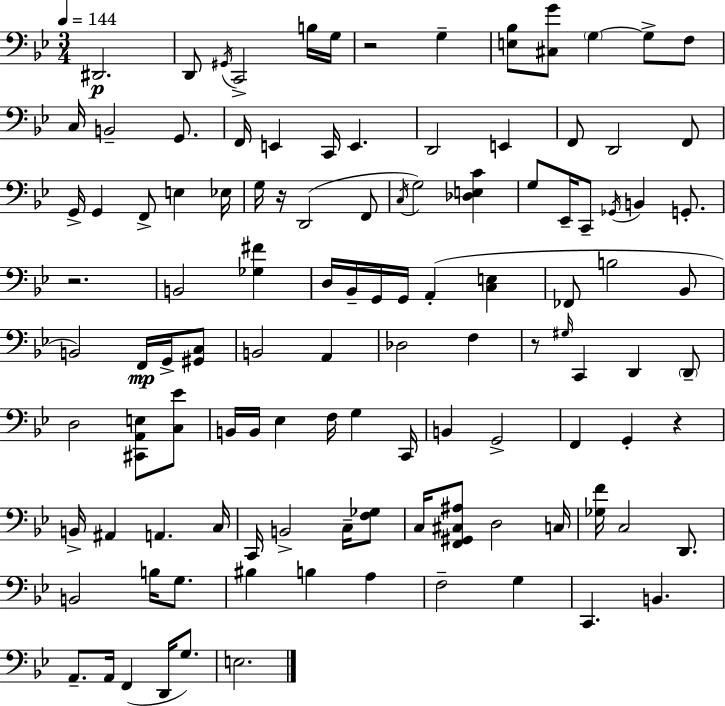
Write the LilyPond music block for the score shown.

{
  \clef bass
  \numericTimeSignature
  \time 3/4
  \key bes \major
  \tempo 4 = 144
  dis,2.\p | d,8 \acciaccatura { gis,16 } c,2-> b16 g16 | r2 g4-- | <e bes>8 <cis g'>8 \parenthesize g4~ g8-> f8 | \break c16 b,2-- g,8. | f,16 e,4 c,16 e,4. | d,2 e,4 | f,8 d,2 f,8 | \break g,16-> g,4 f,8-> e4 ees16 | g16 r16 d,2( f,8 | \acciaccatura { c16 } g2) <des e c'>4 | g8 ees,16-- c,8-- \acciaccatura { ges,16 } b,4 g,8.-. | \break r2. | b,2 <ges fis'>4 | d16 bes,16-- g,16 g,16 a,4-.( <c e>4 | fes,8 b2 bes,8 | \break b,2) f,16\mp g,16-> <gis, c>8 | b,2 a,4 | des2 f4 | r8 \grace { gis16 } c,4 d,4 \parenthesize d,8-- | \break d2 <cis, a, e>8 <c ees'>8 | b,16 b,16 ees4 f16 g4 c,16 | b,4 g,2-> | f,4 g,4-. r4 | \break b,16-> ais,4 a,4. c16 | c,16 b,2-> c16-- <f ges>8 | c16 <f, gis, cis ais>8 d2 c16 | <ges f'>16 c2 d,8. | \break b,2 b16 g8. | bis4 b4 a4 | f2-- g4 | c,4. b,4. | \break a,8.-- a,16 f,4( d,16 g8.) | e2. | \bar "|."
}